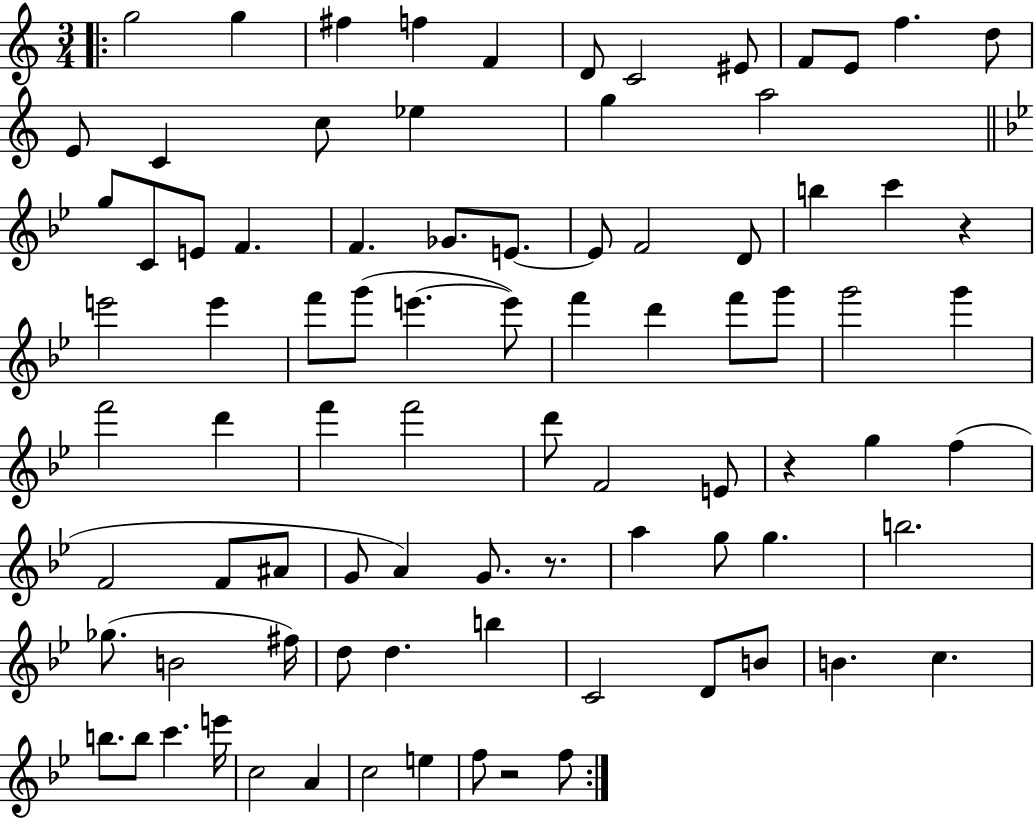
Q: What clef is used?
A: treble